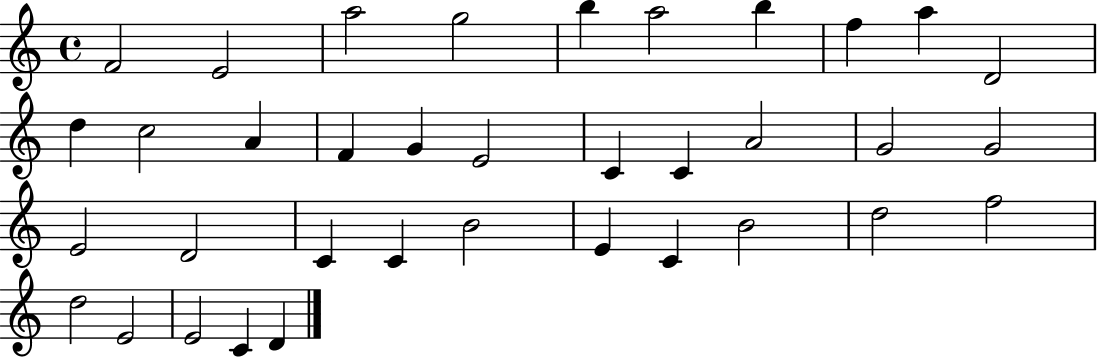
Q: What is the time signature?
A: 4/4